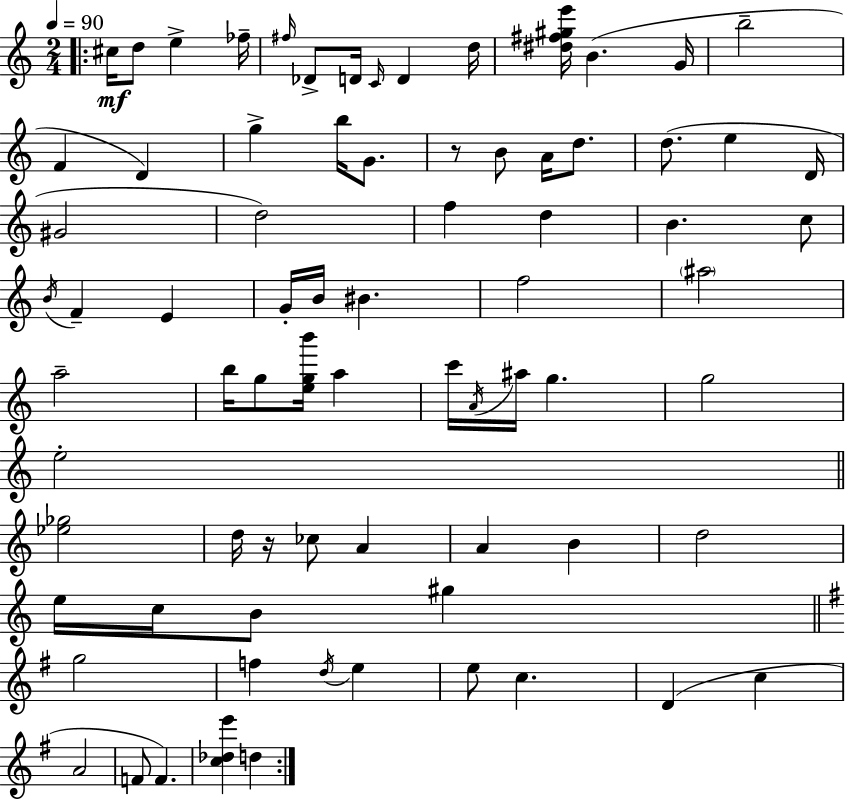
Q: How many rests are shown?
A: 2